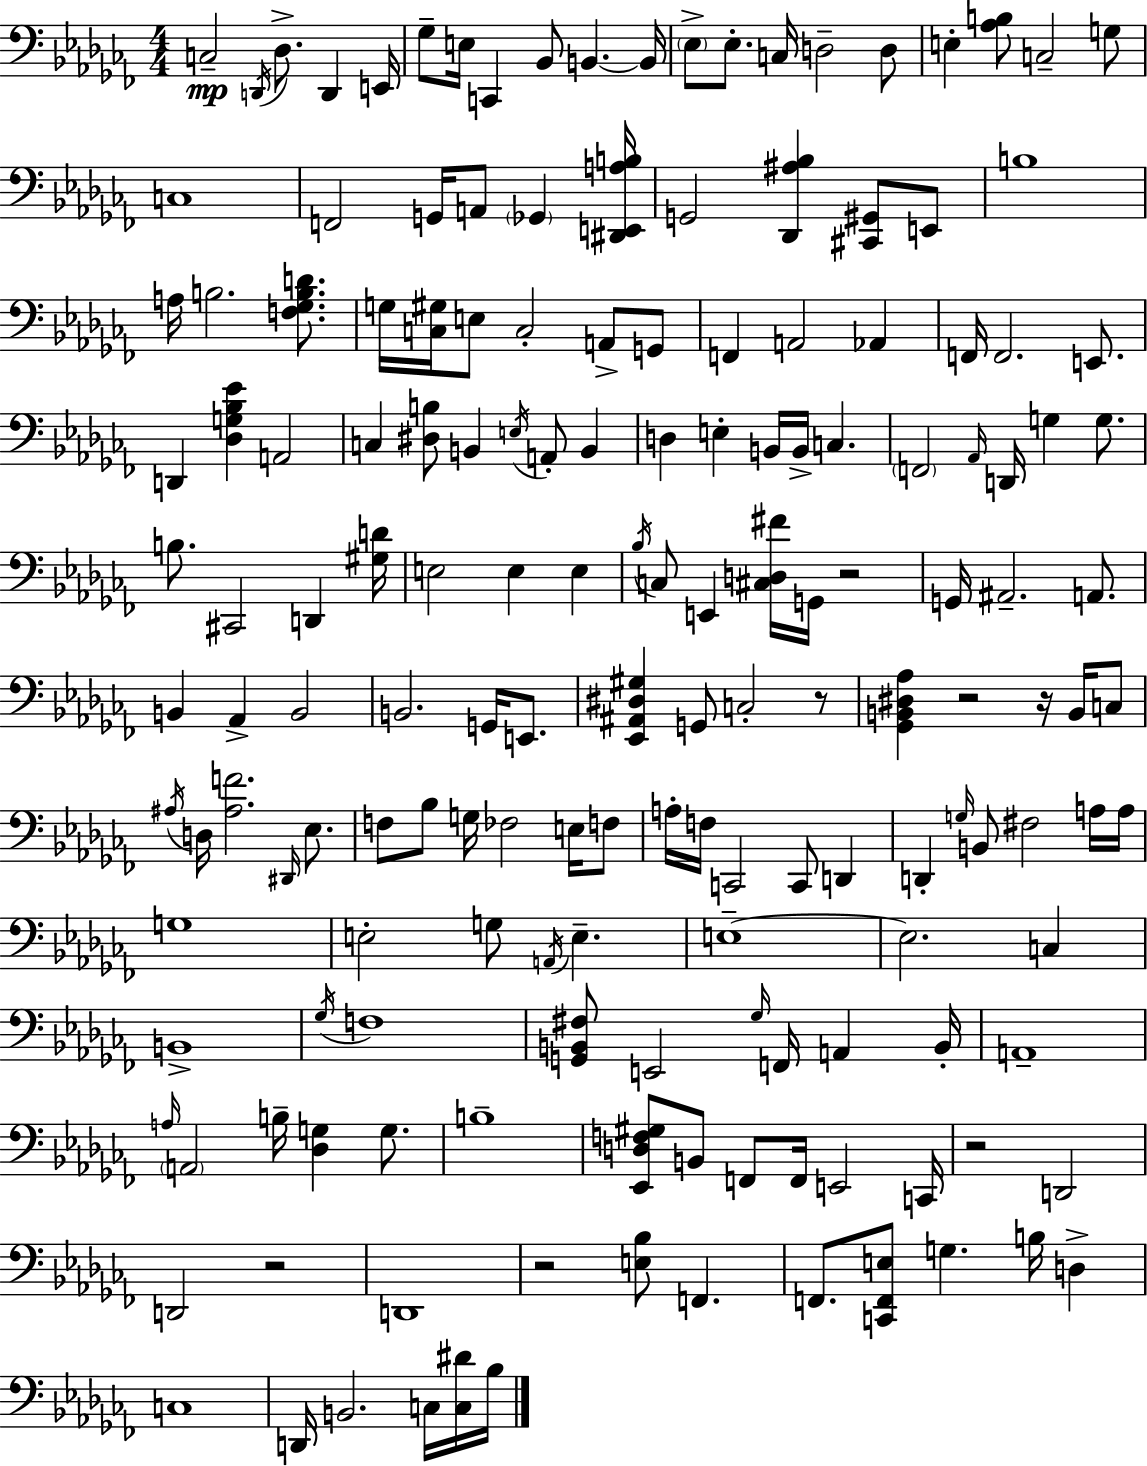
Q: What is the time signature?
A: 4/4